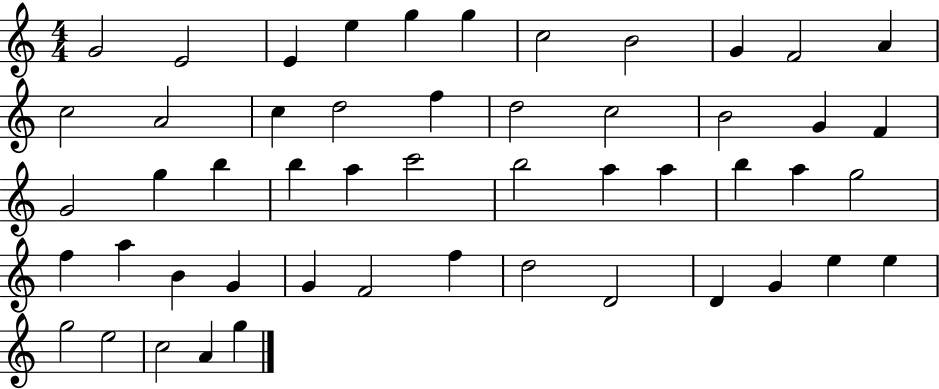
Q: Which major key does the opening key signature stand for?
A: C major